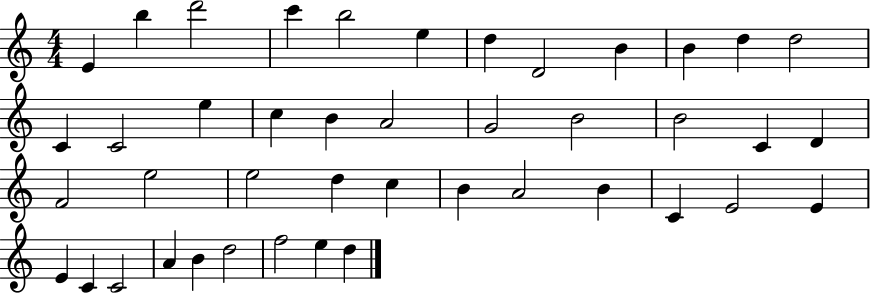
X:1
T:
M:4/4
L:1/8
K:C
E2 b2 d'4 | c'2 b4 e2 | d2 D4 B2 | B2 d2 d4 |
C2 C4 e2 | c2 B2 A4 | G4 B4 | B4 C2 D2 |
F4 e4 | e4 d2 c2 | B2 A4 B2 | C2 E4 E2 |
E2 C2 C4 | A2 B2 d4 | f4 e2 d2 |]